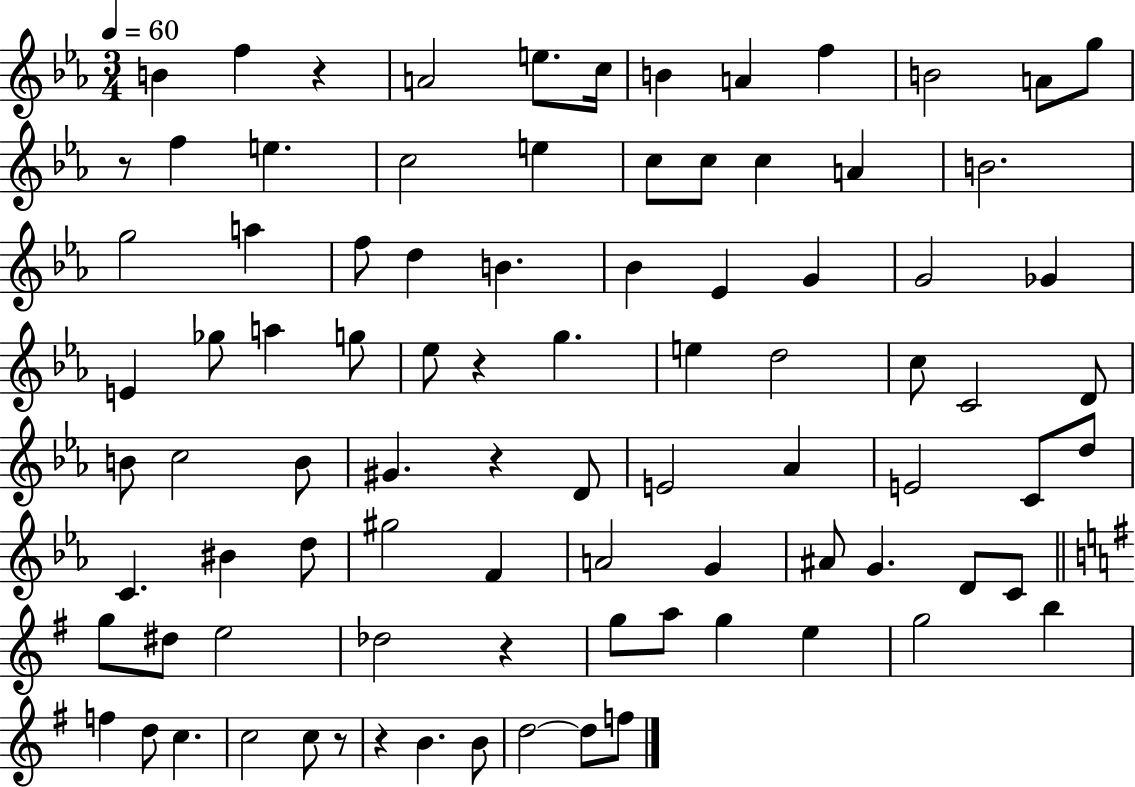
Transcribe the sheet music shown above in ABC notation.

X:1
T:
M:3/4
L:1/8
Q:1/4=60
K:Eb
=B2 f2 z2 | =A4 =e3/2 c/2 | =B2 =A2 f2 | =B4 =A g |
z f2 =e3 | c4 =e2 | c c c2 =A2 | =B6 |
g4 =a2 | f d2 =B3 | B2 E2 G2 | G4 _G2 |
=E2 _g =a2 =g | e z2 g3 | =e2 d4 | c C4 D |
=B c4 =B | ^G3 z2 D | =E4 A2 | =E4 C d |
C3 ^B2 d | ^g4 F2 | =A4 G2 | ^A G3 D C ||
K:G
g ^d e4 | _d4 z2 | g a g2 e2 | g4 b2 |
=f2 d c3 | c4 c z | z2 B3 B | d4- d =f |]